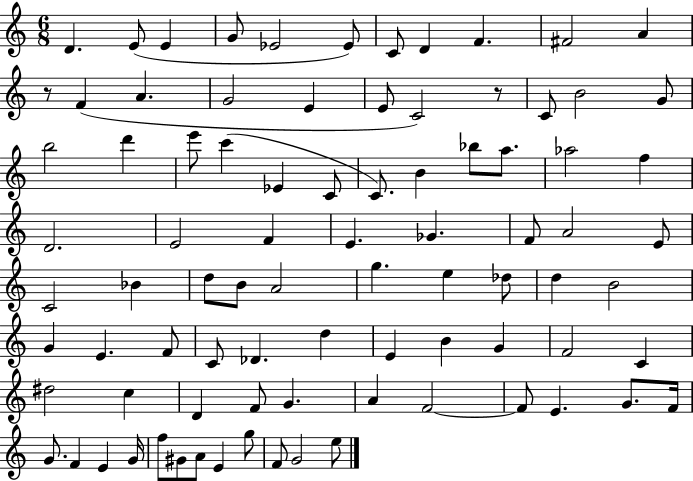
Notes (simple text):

D4/q. E4/e E4/q G4/e Eb4/h Eb4/e C4/e D4/q F4/q. F#4/h A4/q R/e F4/q A4/q. G4/h E4/q E4/e C4/h R/e C4/e B4/h G4/e B5/h D6/q E6/e C6/q Eb4/q C4/e C4/e. B4/q Bb5/e A5/e. Ab5/h F5/q D4/h. E4/h F4/q E4/q. Gb4/q. F4/e A4/h E4/e C4/h Bb4/q D5/e B4/e A4/h G5/q. E5/q Db5/e D5/q B4/h G4/q E4/q. F4/e C4/e Db4/q. D5/q E4/q B4/q G4/q F4/h C4/q D#5/h C5/q D4/q F4/e G4/q. A4/q F4/h F4/e E4/q. G4/e. F4/s G4/e. F4/q E4/q G4/s F5/e G#4/e A4/e E4/q G5/e F4/e G4/h E5/e